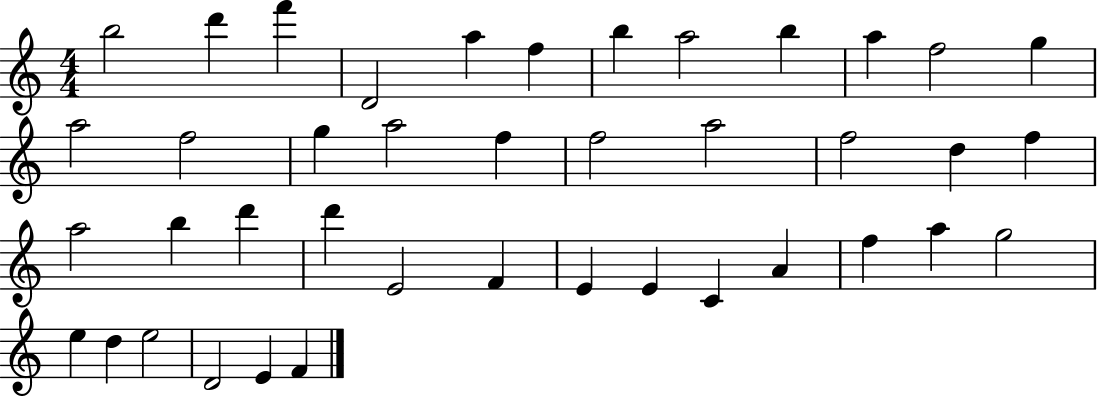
X:1
T:
M:4/4
L:1/8
K:C
b4 d'2 f'2 | D4 a2 f2 | b2 a4 b2 | a2 f4 g2 |
a4 f4 | g2 a4 f2 | f4 a4 | f4 d2 f2 |
a4 b2 d'2 | d'2 E4 F2 | E2 E2 C2 A2 | f2 a2 g4 |
e2 d2 e4 | D4 E2 F2 |]